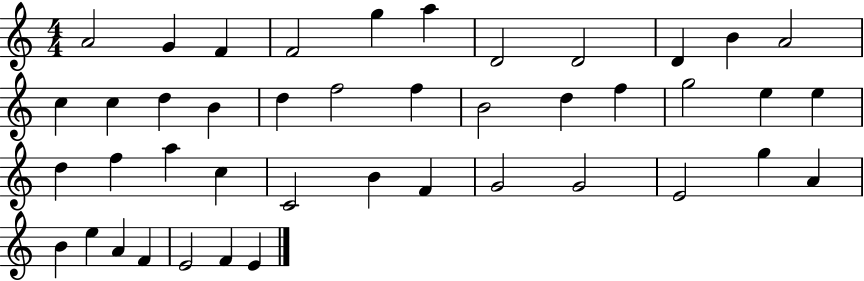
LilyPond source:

{
  \clef treble
  \numericTimeSignature
  \time 4/4
  \key c \major
  a'2 g'4 f'4 | f'2 g''4 a''4 | d'2 d'2 | d'4 b'4 a'2 | \break c''4 c''4 d''4 b'4 | d''4 f''2 f''4 | b'2 d''4 f''4 | g''2 e''4 e''4 | \break d''4 f''4 a''4 c''4 | c'2 b'4 f'4 | g'2 g'2 | e'2 g''4 a'4 | \break b'4 e''4 a'4 f'4 | e'2 f'4 e'4 | \bar "|."
}